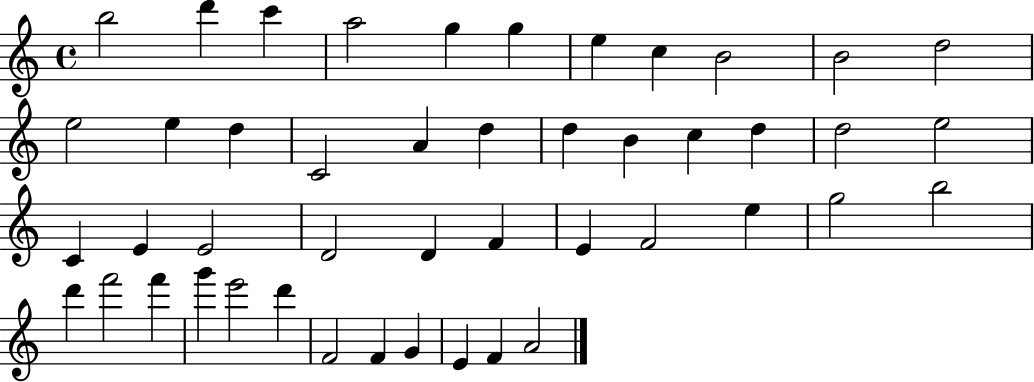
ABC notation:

X:1
T:
M:C
L:1/8
K:C
b4 d'2 c'2 | a4 g2 g2 | e2 c2 B4 | B4 d4 |
e4 e2 d2 | C4 A2 d2 | d2 B2 c2 d2 | d4 e4 |
C2 E2 E4 | D4 D2 F2 | E2 F4 e2 | g4 b4 |
d'2 f'4 f'2 | g'2 e'4 d'2 | F4 F2 G2 | E2 F2 A4 |]